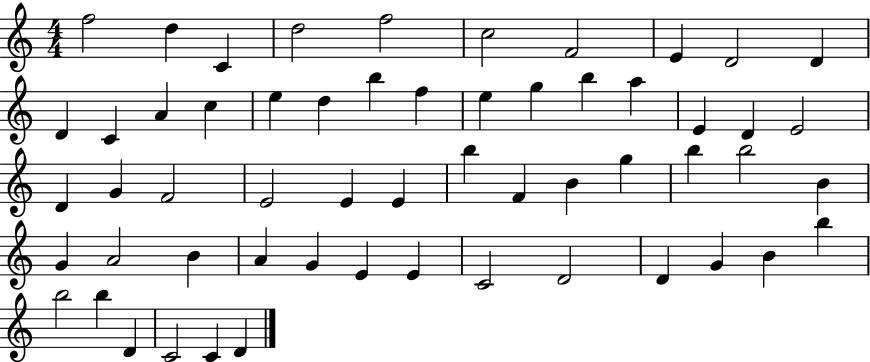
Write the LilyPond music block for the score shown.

{
  \clef treble
  \numericTimeSignature
  \time 4/4
  \key c \major
  f''2 d''4 c'4 | d''2 f''2 | c''2 f'2 | e'4 d'2 d'4 | \break d'4 c'4 a'4 c''4 | e''4 d''4 b''4 f''4 | e''4 g''4 b''4 a''4 | e'4 d'4 e'2 | \break d'4 g'4 f'2 | e'2 e'4 e'4 | b''4 f'4 b'4 g''4 | b''4 b''2 b'4 | \break g'4 a'2 b'4 | a'4 g'4 e'4 e'4 | c'2 d'2 | d'4 g'4 b'4 b''4 | \break b''2 b''4 d'4 | c'2 c'4 d'4 | \bar "|."
}